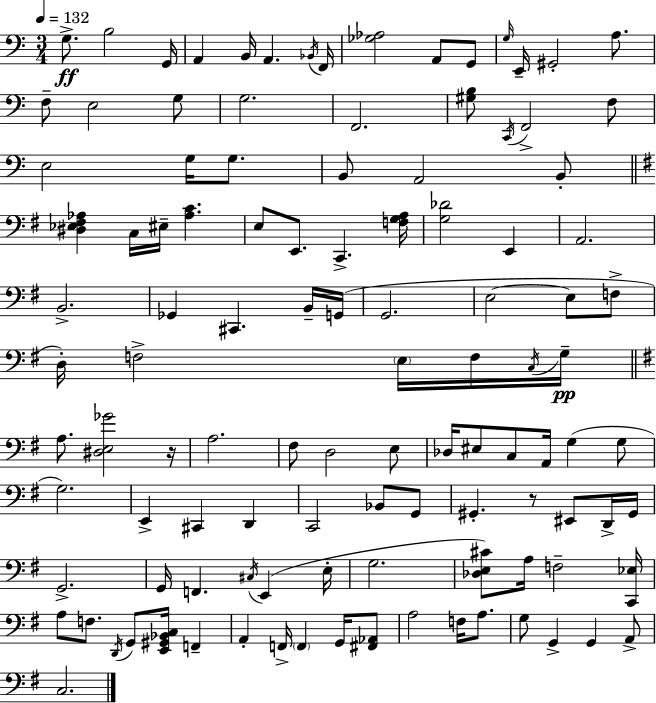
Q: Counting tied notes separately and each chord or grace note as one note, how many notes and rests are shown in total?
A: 111